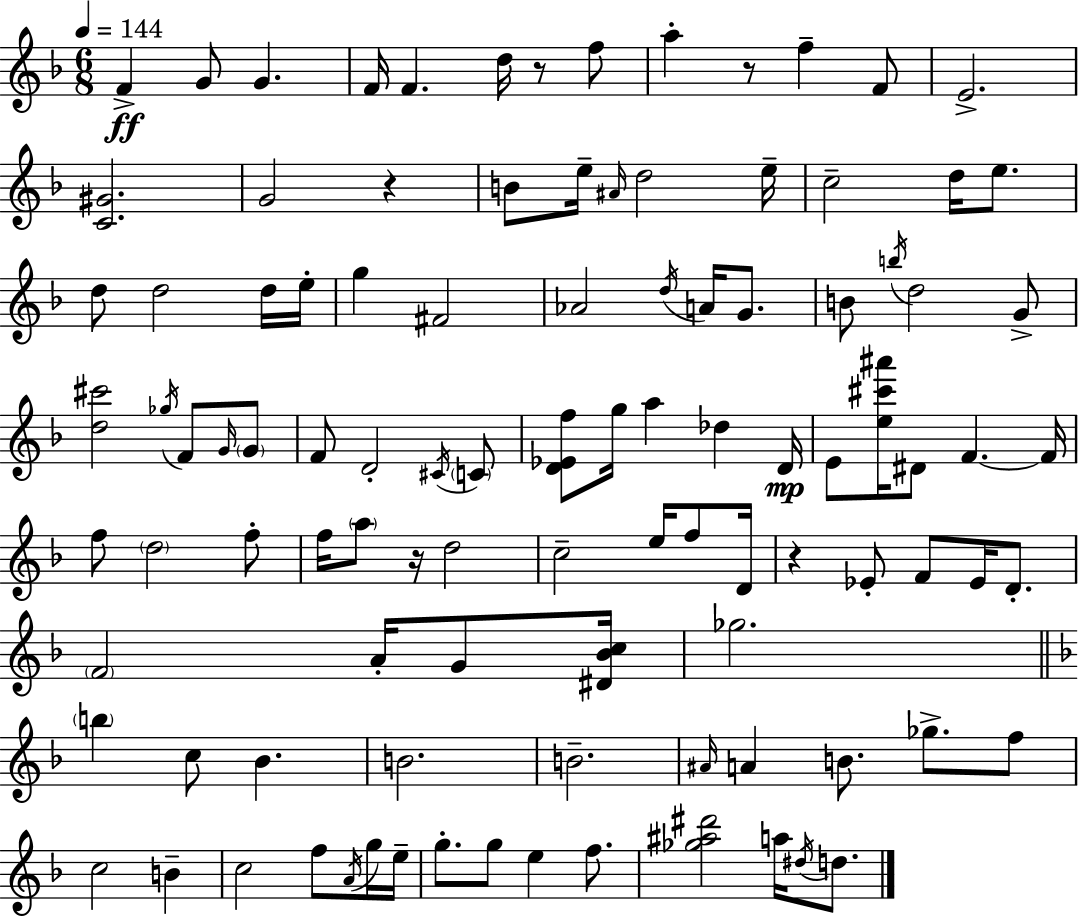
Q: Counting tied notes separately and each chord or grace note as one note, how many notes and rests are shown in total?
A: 103